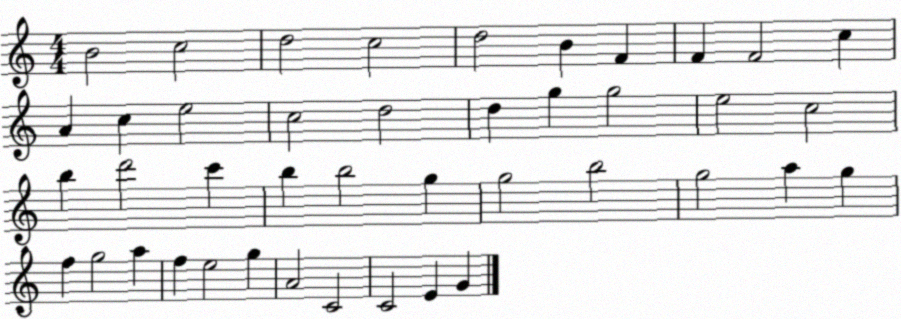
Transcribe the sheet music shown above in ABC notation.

X:1
T:
M:4/4
L:1/8
K:C
B4 c4 | d4 c4 | d4 B2 F2 | F2 F4 c2 |
A2 c2 e4 | c4 d4 | d2 g2 g4 | e4 c4 |
b2 d'4 c'2 | b2 b4 g2 | g4 b4 | g4 a2 g2 |
f2 g4 a2 | f2 e4 g2 | A4 C4 | C4 E2 G2 |]